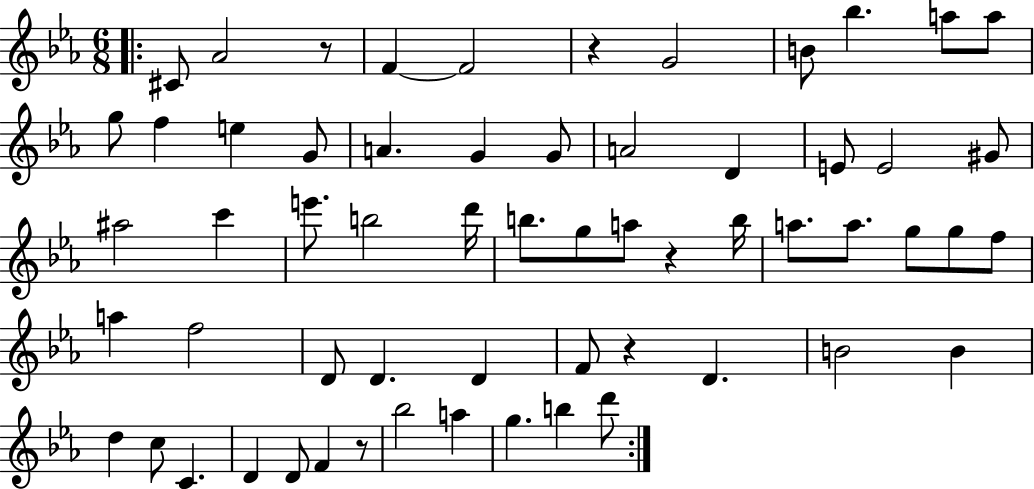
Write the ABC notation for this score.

X:1
T:
M:6/8
L:1/8
K:Eb
|: ^C A4 z | F2- F4 | z2 G4 | =B _b3 =a =a |
g f2 =e2 G | =A3 G2 G | =A4 D2 | =E =E4 ^G |
^a4 c'2 | =e'3/2 =b4 d'/2 | =b3/2 g =a z2 =b/2 | =a3/2 =a3/2 g g f |
=a2 f4 | D D3 D2 | F z2 D3 | =B4 =B2 |
d2 c C3 | D2 D F2 z | b4 =a2 | g3 =b2 d' :|